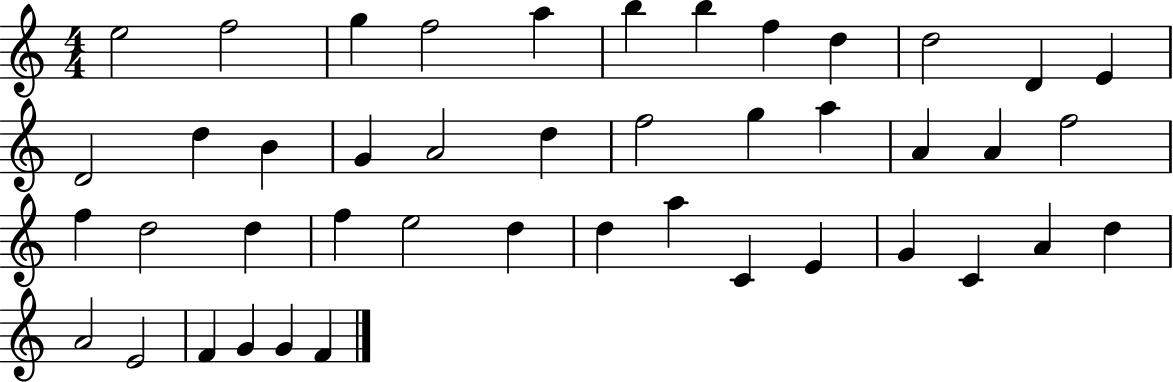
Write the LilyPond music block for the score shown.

{
  \clef treble
  \numericTimeSignature
  \time 4/4
  \key c \major
  e''2 f''2 | g''4 f''2 a''4 | b''4 b''4 f''4 d''4 | d''2 d'4 e'4 | \break d'2 d''4 b'4 | g'4 a'2 d''4 | f''2 g''4 a''4 | a'4 a'4 f''2 | \break f''4 d''2 d''4 | f''4 e''2 d''4 | d''4 a''4 c'4 e'4 | g'4 c'4 a'4 d''4 | \break a'2 e'2 | f'4 g'4 g'4 f'4 | \bar "|."
}